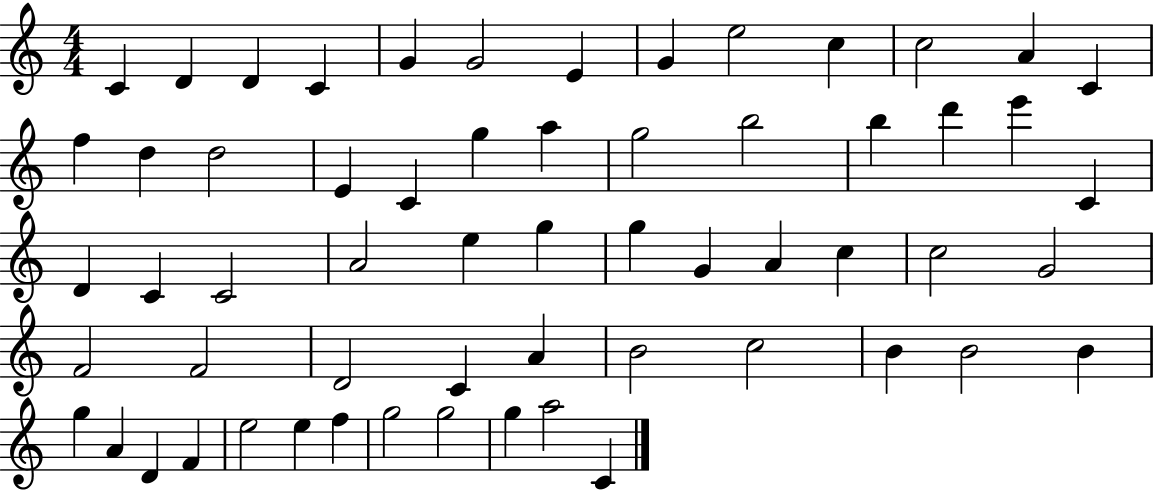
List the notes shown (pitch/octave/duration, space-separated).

C4/q D4/q D4/q C4/q G4/q G4/h E4/q G4/q E5/h C5/q C5/h A4/q C4/q F5/q D5/q D5/h E4/q C4/q G5/q A5/q G5/h B5/h B5/q D6/q E6/q C4/q D4/q C4/q C4/h A4/h E5/q G5/q G5/q G4/q A4/q C5/q C5/h G4/h F4/h F4/h D4/h C4/q A4/q B4/h C5/h B4/q B4/h B4/q G5/q A4/q D4/q F4/q E5/h E5/q F5/q G5/h G5/h G5/q A5/h C4/q